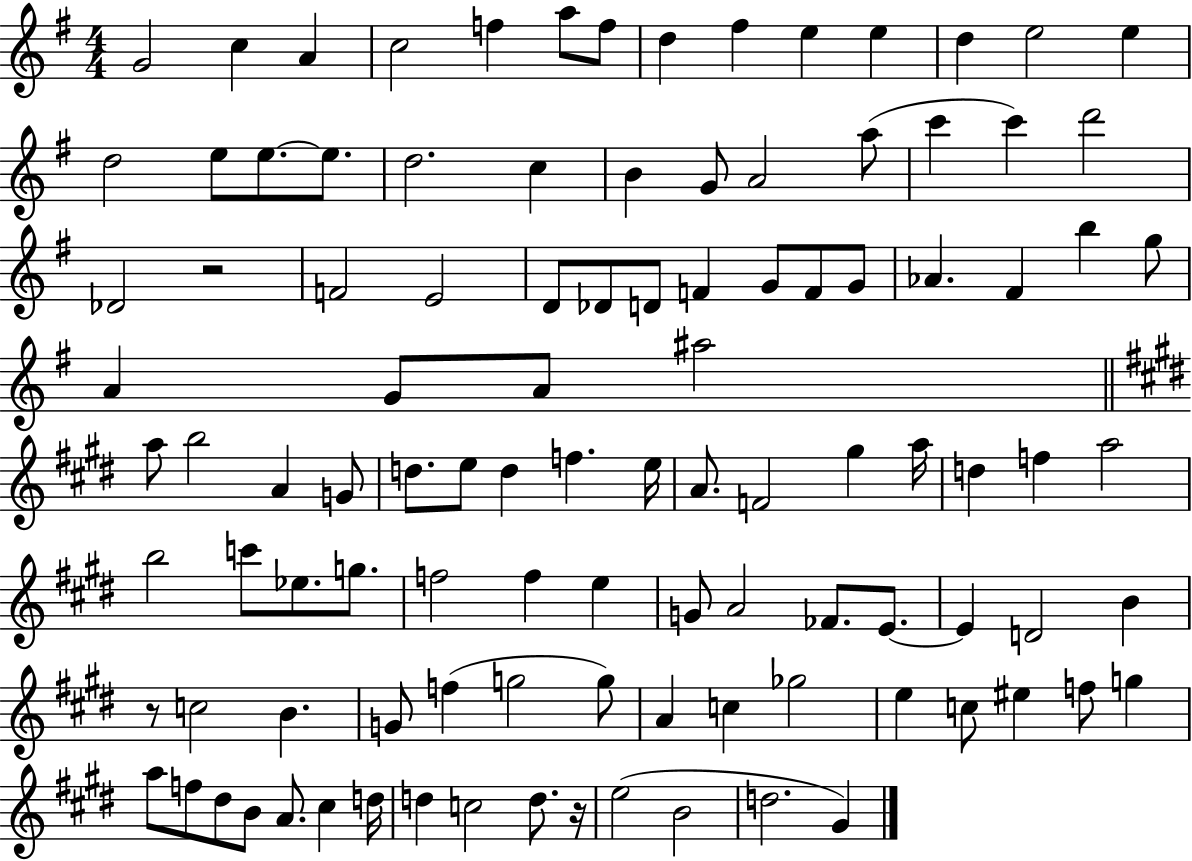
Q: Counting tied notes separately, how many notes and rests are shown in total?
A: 106